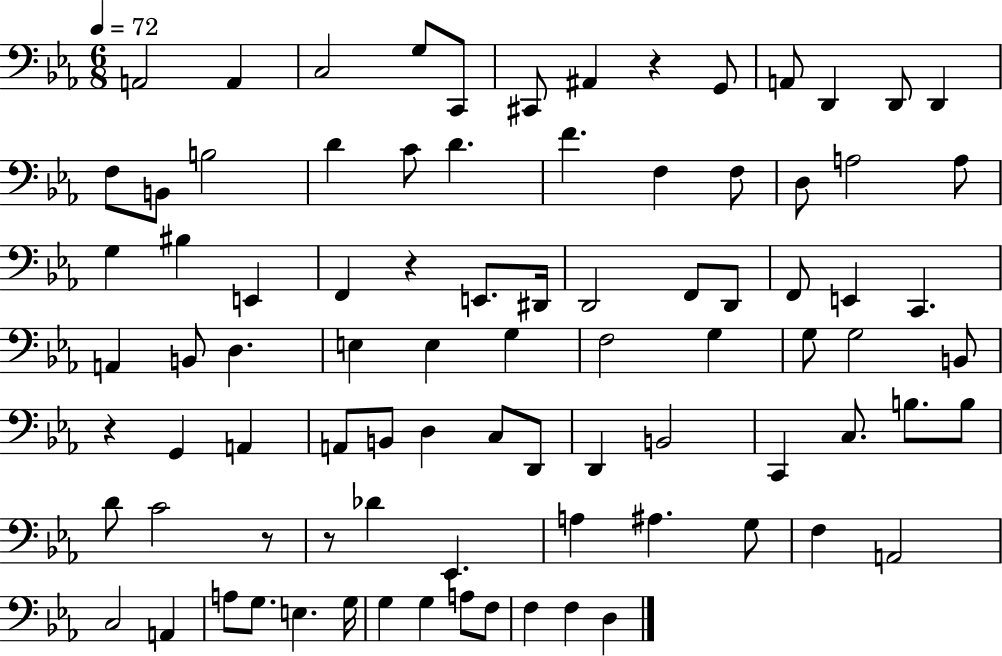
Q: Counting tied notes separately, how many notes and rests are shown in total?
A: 87